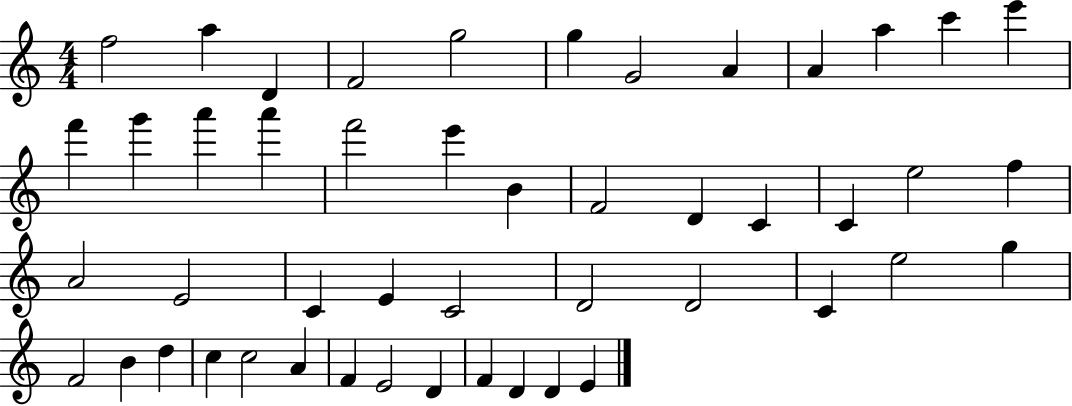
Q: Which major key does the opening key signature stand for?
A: C major